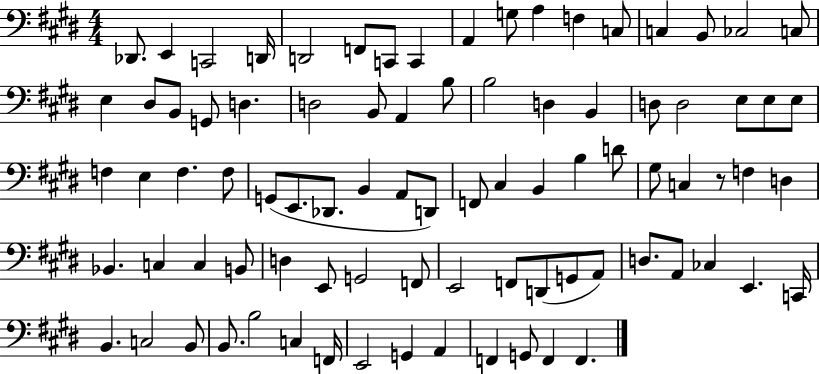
X:1
T:
M:4/4
L:1/8
K:E clef=bass
_D,,3/2 E,,2 =C,,4 =D,,/2 | =D,,4 =F,, =C,, =C,,2 | A,,2 =G, A,2 =F,2 =C, | =C,2 B,, _C,4 =C, |
E,2 D, B,, =G,, =D,3 | =D,4 B,, A,,2 B, | B,4 =D,2 B,,2 | =D, =D,4 E, E, E, |
=F,2 E,2 =F,3 =F, | (=G,, E,,3/2 _D,,3/2 B,,2 A,, =D,,) | =F,, C,2 B,,2 B,2 =D | G, =C,2 z =F,2 =D,2 |
_B,,3 =C,2 =C,2 =B,, | =D,2 E,, =G,,4 =F,, | E,,4 =F,, (=D,, =G,, A,,) | =D,3/2 A,, _C,2 E,,3 =C,,/2 |
B,,3 =C,4 B,, | B,,3/2 B,4 =C,2 =F,,/2 | E,,4 =G,,2 A,,2 | =F,,2 =G,, =F,,2 =F,,3 |]